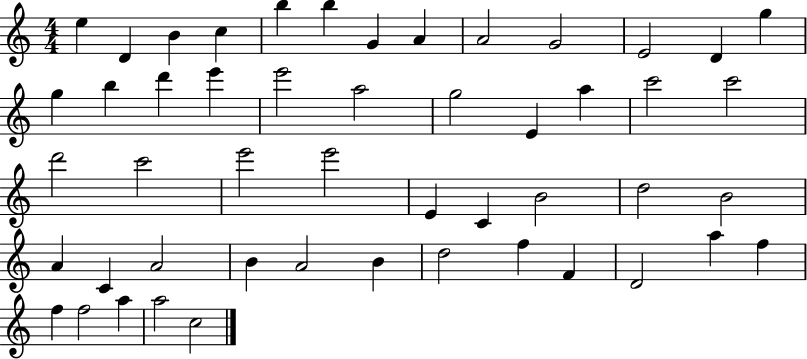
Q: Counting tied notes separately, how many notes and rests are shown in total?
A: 50